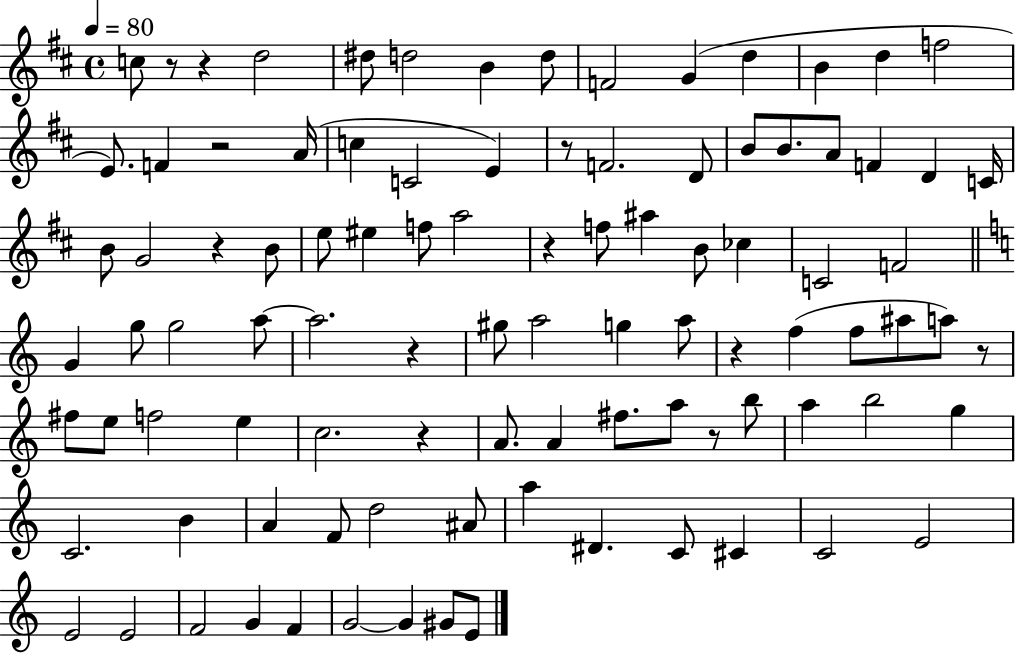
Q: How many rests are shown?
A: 11